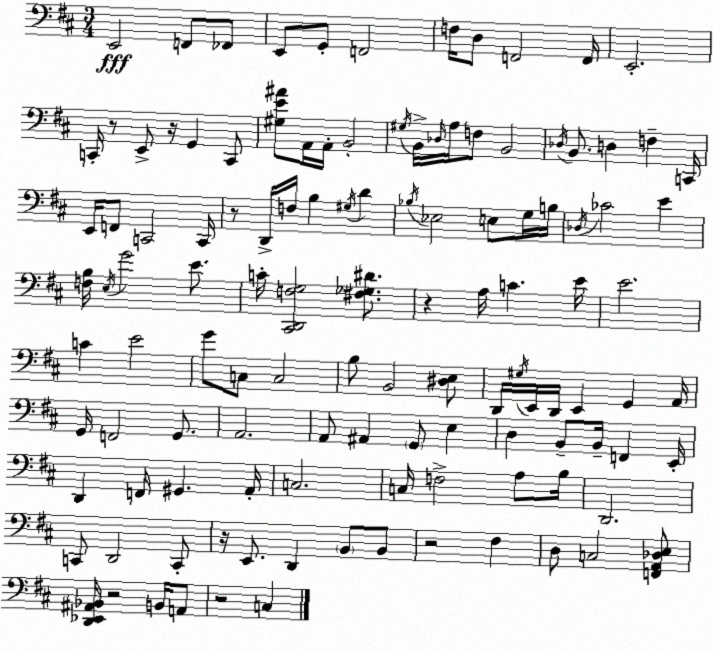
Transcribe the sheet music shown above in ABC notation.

X:1
T:
M:3/4
L:1/8
K:D clef=bass
!fff!E,,4 =F,, _F,, | E,, .G,, =F,,4 | =F,/2 D, =F,,4 =F,,/2 | .E,,6 |
.=C,,/2 z !accent!E,, z/2 G,,2 =C,, | [^G,E^A] =A,,/2 .=A,,/2 .B,,4 | {/^G,/2} !accent!B,,/2 {_D,/2} A,/2 =F, B,,4 | {/_D,/2} B,,3/2 =D,2 !tenuto!=F,2 =C,,/2 |
E,,/2 =F,, =C,,4 =C,,/2 | z !accent!D,,/2 =F,/2 B,2 {/^G,/2} D2 | {/_B,/2} _E,4 =E, G,/2 =B,/2 | {/_D,/2} _C4 E2 |
[=F,B,]/2 {/E,/2} G4 E3/2 | .=C/2 [^C,,D,,=F,G,]4 [^F,_G,^D]3/2 | z2 A,/2 =C3 E/2 | E6 |
=C2 E4 | G =C, =C,4 | B, B,,4 [^D,E,] | D,,/2 {/^G,/2} E,,/2 D,,/2 E,,2 =G,,2 A,,/2 |
G,,/2 =F,,4 G,,3/2 | A,,6 | A,, ^A,,2 G,, E,2 | D,2 !tenuto!B,, !tenuto!B,,/2 =F,,2 .E,,/2 |
D,,2 =F,,/2 ^G,,3 .A,,/2 | =C,6 | =C,/2 !accent!=F,4 A, B,/2 | D,,6 |
=C,, D,,4 .=C,, | z/2 E,,3/2 D,,2 B,, B,, | z4 F,2 | D, =C,4 [=F,,A,,_D,E,] |
[D,,_E,,^A,,_B,,]/2 z4 =B,,/2 =A,, | z4 =C,2 |]